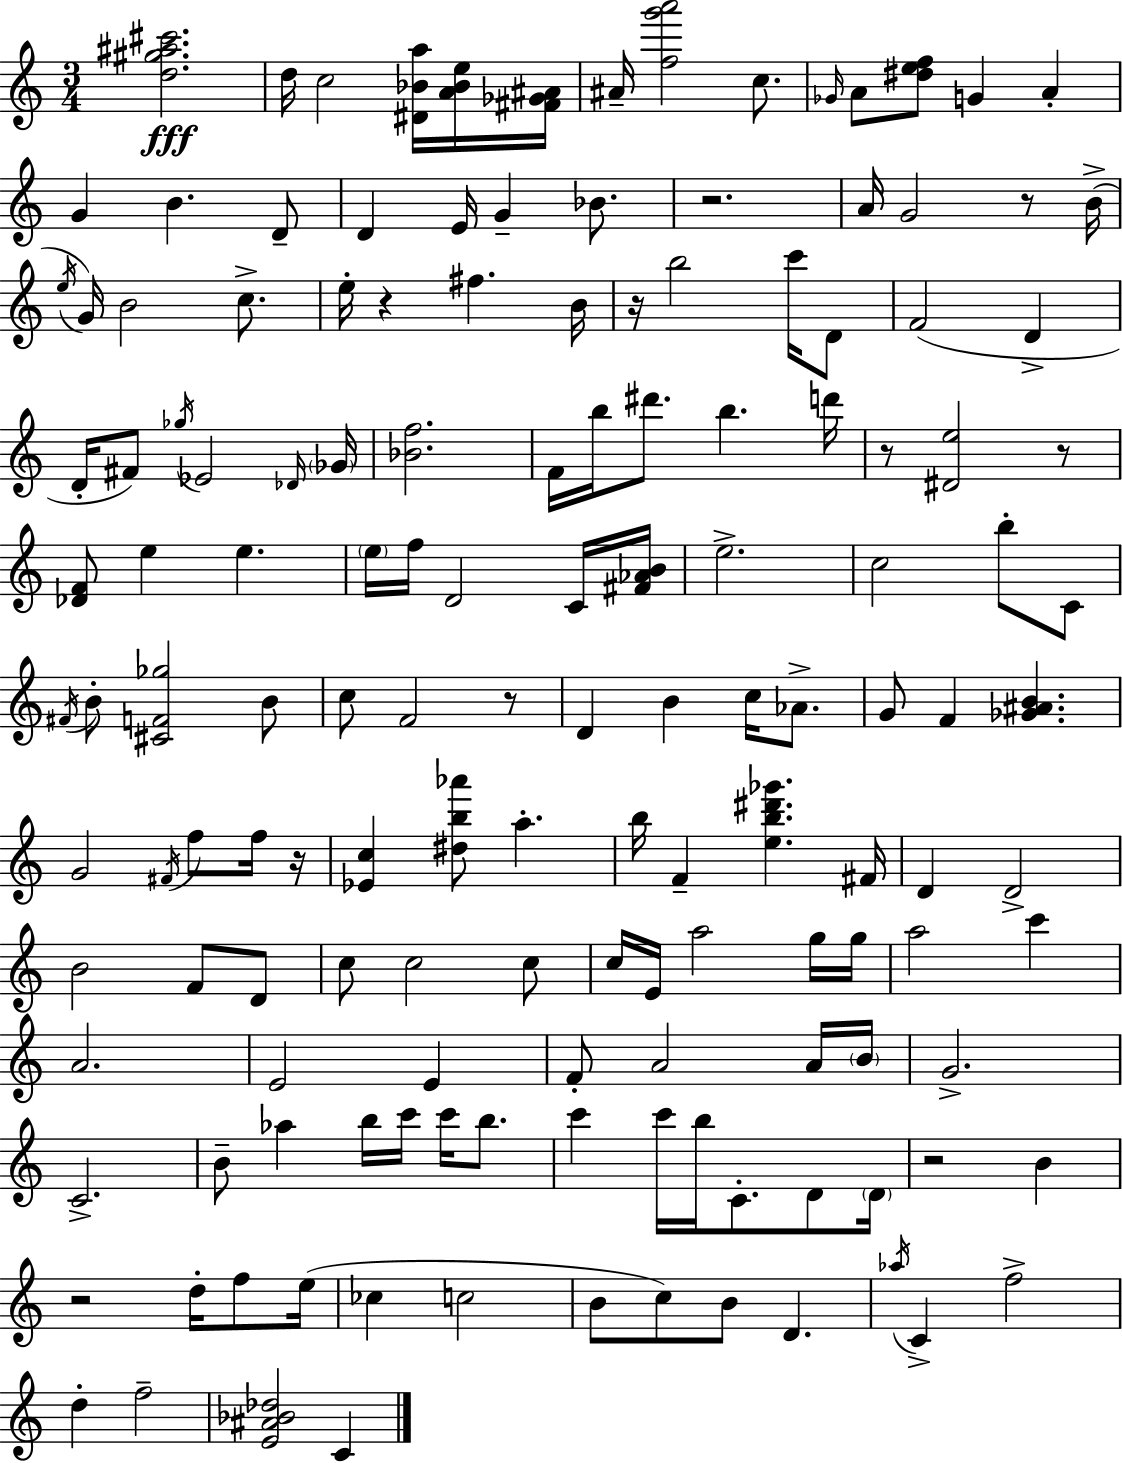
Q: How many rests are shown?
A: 10